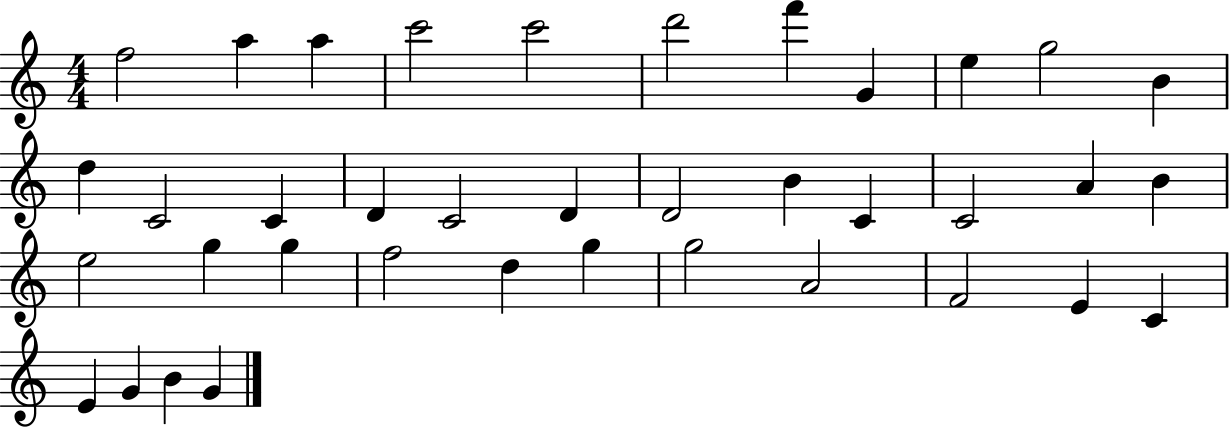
{
  \clef treble
  \numericTimeSignature
  \time 4/4
  \key c \major
  f''2 a''4 a''4 | c'''2 c'''2 | d'''2 f'''4 g'4 | e''4 g''2 b'4 | \break d''4 c'2 c'4 | d'4 c'2 d'4 | d'2 b'4 c'4 | c'2 a'4 b'4 | \break e''2 g''4 g''4 | f''2 d''4 g''4 | g''2 a'2 | f'2 e'4 c'4 | \break e'4 g'4 b'4 g'4 | \bar "|."
}